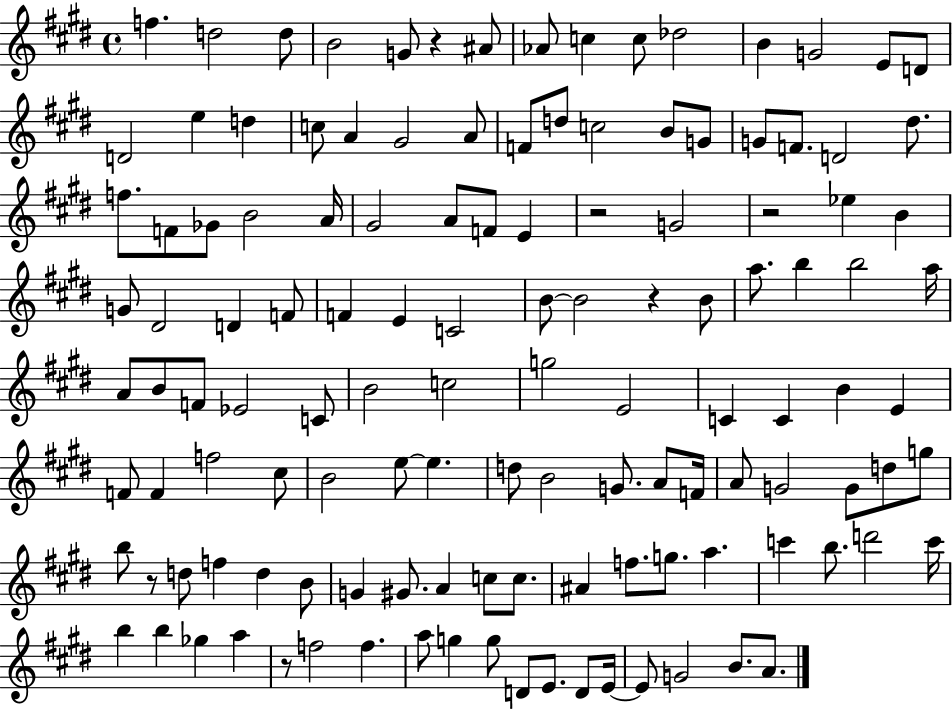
F5/q. D5/h D5/e B4/h G4/e R/q A#4/e Ab4/e C5/q C5/e Db5/h B4/q G4/h E4/e D4/e D4/h E5/q D5/q C5/e A4/q G#4/h A4/e F4/e D5/e C5/h B4/e G4/e G4/e F4/e. D4/h D#5/e. F5/e. F4/e Gb4/e B4/h A4/s G#4/h A4/e F4/e E4/q R/h G4/h R/h Eb5/q B4/q G4/e D#4/h D4/q F4/e F4/q E4/q C4/h B4/e B4/h R/q B4/e A5/e. B5/q B5/h A5/s A4/e B4/e F4/e Eb4/h C4/e B4/h C5/h G5/h E4/h C4/q C4/q B4/q E4/q F4/e F4/q F5/h C#5/e B4/h E5/e E5/q. D5/e B4/h G4/e. A4/e F4/s A4/e G4/h G4/e D5/e G5/e B5/e R/e D5/e F5/q D5/q B4/e G4/q G#4/e. A4/q C5/e C5/e. A#4/q F5/e. G5/e. A5/q. C6/q B5/e. D6/h C6/s B5/q B5/q Gb5/q A5/q R/e F5/h F5/q. A5/e G5/q G5/e D4/e E4/e. D4/e E4/s E4/e G4/h B4/e. A4/e.